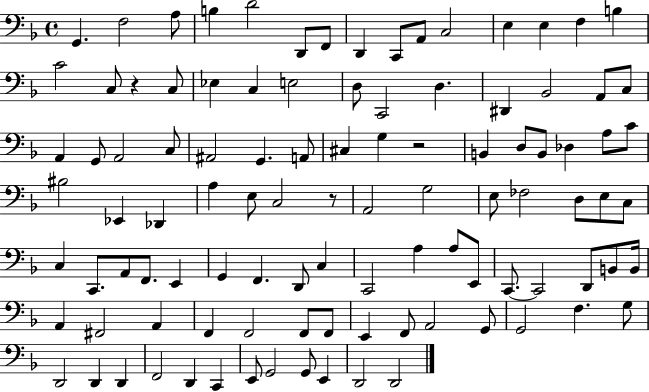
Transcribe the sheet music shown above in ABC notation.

X:1
T:
M:C
L:1/8
K:F clef=bass
G,,3 F,4 A, | =B,2 D4 D,, F,, | D,,2 C,, A,, C,4 | E,2 E,2 F,2 =B,2 |
C4 C, z2 C, | _E,2 C,2 =E,4 | D, C,,4 D,3 | ^D,,2 B,,4 A,, C, |
A,,2 G,, A,,4 C, | ^A,,4 G,,3 =A,, | ^C,2 G,2 z4 | =B,,2 D, =B,, _D,2 A, C |
^B,4 _E,,2 _D,,2 | A,2 E, C,4 z | A,,4 G,4 | E, _F,4 D, E, C, |
C,2 C,,3/2 A,, F,,3/2 E,,2 | G,,2 F,,3 D,, C,2 | C,,4 A,2 A, E,, | C,,3/2- C,,4 D,, =B,, =B,,/2 |
A,,2 ^F,,4 A,,2 | F,,2 F,,4 F,, F,, | E,,2 F,, A,,4 G,, | G,,4 F,3 G, |
D,,4 D,,2 D,,2 | F,,4 D,,2 C,,2 | E,, G,,4 G,, E,,2 | D,,4 D,,4 |]